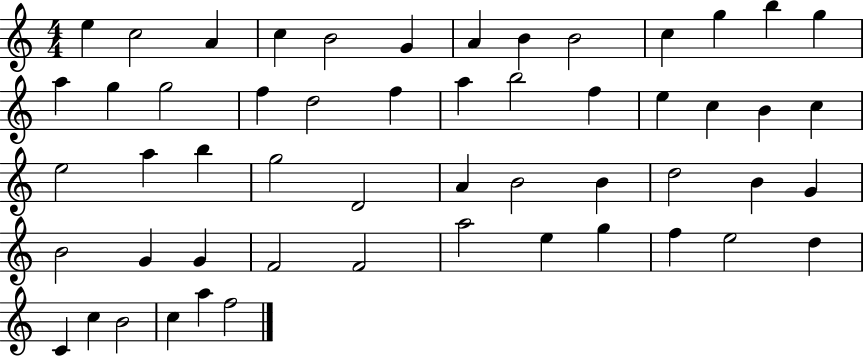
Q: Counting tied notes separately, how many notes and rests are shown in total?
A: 54